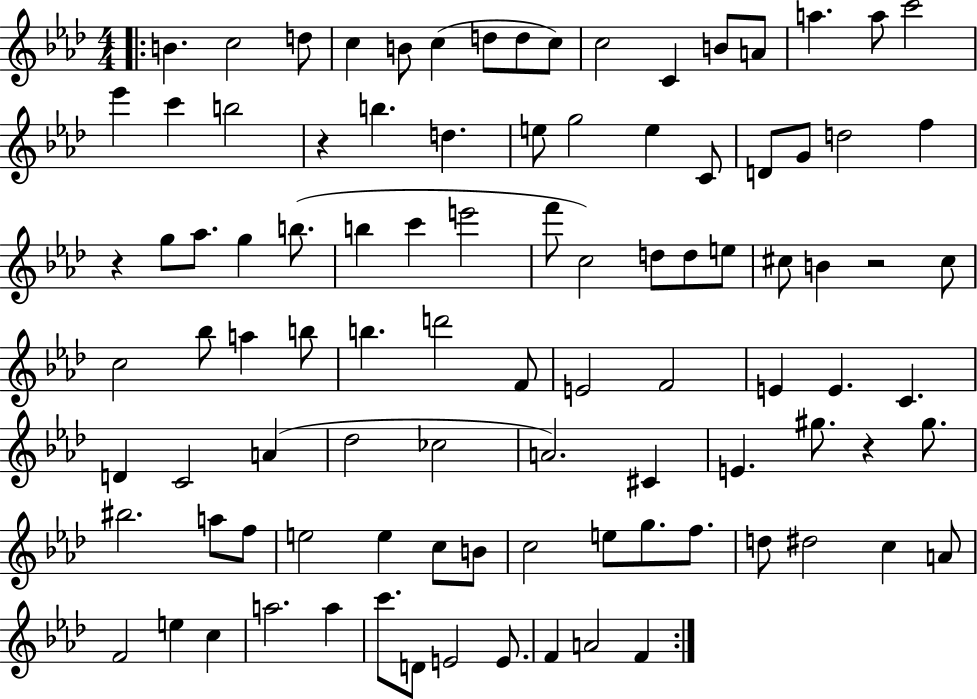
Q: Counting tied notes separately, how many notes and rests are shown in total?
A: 97